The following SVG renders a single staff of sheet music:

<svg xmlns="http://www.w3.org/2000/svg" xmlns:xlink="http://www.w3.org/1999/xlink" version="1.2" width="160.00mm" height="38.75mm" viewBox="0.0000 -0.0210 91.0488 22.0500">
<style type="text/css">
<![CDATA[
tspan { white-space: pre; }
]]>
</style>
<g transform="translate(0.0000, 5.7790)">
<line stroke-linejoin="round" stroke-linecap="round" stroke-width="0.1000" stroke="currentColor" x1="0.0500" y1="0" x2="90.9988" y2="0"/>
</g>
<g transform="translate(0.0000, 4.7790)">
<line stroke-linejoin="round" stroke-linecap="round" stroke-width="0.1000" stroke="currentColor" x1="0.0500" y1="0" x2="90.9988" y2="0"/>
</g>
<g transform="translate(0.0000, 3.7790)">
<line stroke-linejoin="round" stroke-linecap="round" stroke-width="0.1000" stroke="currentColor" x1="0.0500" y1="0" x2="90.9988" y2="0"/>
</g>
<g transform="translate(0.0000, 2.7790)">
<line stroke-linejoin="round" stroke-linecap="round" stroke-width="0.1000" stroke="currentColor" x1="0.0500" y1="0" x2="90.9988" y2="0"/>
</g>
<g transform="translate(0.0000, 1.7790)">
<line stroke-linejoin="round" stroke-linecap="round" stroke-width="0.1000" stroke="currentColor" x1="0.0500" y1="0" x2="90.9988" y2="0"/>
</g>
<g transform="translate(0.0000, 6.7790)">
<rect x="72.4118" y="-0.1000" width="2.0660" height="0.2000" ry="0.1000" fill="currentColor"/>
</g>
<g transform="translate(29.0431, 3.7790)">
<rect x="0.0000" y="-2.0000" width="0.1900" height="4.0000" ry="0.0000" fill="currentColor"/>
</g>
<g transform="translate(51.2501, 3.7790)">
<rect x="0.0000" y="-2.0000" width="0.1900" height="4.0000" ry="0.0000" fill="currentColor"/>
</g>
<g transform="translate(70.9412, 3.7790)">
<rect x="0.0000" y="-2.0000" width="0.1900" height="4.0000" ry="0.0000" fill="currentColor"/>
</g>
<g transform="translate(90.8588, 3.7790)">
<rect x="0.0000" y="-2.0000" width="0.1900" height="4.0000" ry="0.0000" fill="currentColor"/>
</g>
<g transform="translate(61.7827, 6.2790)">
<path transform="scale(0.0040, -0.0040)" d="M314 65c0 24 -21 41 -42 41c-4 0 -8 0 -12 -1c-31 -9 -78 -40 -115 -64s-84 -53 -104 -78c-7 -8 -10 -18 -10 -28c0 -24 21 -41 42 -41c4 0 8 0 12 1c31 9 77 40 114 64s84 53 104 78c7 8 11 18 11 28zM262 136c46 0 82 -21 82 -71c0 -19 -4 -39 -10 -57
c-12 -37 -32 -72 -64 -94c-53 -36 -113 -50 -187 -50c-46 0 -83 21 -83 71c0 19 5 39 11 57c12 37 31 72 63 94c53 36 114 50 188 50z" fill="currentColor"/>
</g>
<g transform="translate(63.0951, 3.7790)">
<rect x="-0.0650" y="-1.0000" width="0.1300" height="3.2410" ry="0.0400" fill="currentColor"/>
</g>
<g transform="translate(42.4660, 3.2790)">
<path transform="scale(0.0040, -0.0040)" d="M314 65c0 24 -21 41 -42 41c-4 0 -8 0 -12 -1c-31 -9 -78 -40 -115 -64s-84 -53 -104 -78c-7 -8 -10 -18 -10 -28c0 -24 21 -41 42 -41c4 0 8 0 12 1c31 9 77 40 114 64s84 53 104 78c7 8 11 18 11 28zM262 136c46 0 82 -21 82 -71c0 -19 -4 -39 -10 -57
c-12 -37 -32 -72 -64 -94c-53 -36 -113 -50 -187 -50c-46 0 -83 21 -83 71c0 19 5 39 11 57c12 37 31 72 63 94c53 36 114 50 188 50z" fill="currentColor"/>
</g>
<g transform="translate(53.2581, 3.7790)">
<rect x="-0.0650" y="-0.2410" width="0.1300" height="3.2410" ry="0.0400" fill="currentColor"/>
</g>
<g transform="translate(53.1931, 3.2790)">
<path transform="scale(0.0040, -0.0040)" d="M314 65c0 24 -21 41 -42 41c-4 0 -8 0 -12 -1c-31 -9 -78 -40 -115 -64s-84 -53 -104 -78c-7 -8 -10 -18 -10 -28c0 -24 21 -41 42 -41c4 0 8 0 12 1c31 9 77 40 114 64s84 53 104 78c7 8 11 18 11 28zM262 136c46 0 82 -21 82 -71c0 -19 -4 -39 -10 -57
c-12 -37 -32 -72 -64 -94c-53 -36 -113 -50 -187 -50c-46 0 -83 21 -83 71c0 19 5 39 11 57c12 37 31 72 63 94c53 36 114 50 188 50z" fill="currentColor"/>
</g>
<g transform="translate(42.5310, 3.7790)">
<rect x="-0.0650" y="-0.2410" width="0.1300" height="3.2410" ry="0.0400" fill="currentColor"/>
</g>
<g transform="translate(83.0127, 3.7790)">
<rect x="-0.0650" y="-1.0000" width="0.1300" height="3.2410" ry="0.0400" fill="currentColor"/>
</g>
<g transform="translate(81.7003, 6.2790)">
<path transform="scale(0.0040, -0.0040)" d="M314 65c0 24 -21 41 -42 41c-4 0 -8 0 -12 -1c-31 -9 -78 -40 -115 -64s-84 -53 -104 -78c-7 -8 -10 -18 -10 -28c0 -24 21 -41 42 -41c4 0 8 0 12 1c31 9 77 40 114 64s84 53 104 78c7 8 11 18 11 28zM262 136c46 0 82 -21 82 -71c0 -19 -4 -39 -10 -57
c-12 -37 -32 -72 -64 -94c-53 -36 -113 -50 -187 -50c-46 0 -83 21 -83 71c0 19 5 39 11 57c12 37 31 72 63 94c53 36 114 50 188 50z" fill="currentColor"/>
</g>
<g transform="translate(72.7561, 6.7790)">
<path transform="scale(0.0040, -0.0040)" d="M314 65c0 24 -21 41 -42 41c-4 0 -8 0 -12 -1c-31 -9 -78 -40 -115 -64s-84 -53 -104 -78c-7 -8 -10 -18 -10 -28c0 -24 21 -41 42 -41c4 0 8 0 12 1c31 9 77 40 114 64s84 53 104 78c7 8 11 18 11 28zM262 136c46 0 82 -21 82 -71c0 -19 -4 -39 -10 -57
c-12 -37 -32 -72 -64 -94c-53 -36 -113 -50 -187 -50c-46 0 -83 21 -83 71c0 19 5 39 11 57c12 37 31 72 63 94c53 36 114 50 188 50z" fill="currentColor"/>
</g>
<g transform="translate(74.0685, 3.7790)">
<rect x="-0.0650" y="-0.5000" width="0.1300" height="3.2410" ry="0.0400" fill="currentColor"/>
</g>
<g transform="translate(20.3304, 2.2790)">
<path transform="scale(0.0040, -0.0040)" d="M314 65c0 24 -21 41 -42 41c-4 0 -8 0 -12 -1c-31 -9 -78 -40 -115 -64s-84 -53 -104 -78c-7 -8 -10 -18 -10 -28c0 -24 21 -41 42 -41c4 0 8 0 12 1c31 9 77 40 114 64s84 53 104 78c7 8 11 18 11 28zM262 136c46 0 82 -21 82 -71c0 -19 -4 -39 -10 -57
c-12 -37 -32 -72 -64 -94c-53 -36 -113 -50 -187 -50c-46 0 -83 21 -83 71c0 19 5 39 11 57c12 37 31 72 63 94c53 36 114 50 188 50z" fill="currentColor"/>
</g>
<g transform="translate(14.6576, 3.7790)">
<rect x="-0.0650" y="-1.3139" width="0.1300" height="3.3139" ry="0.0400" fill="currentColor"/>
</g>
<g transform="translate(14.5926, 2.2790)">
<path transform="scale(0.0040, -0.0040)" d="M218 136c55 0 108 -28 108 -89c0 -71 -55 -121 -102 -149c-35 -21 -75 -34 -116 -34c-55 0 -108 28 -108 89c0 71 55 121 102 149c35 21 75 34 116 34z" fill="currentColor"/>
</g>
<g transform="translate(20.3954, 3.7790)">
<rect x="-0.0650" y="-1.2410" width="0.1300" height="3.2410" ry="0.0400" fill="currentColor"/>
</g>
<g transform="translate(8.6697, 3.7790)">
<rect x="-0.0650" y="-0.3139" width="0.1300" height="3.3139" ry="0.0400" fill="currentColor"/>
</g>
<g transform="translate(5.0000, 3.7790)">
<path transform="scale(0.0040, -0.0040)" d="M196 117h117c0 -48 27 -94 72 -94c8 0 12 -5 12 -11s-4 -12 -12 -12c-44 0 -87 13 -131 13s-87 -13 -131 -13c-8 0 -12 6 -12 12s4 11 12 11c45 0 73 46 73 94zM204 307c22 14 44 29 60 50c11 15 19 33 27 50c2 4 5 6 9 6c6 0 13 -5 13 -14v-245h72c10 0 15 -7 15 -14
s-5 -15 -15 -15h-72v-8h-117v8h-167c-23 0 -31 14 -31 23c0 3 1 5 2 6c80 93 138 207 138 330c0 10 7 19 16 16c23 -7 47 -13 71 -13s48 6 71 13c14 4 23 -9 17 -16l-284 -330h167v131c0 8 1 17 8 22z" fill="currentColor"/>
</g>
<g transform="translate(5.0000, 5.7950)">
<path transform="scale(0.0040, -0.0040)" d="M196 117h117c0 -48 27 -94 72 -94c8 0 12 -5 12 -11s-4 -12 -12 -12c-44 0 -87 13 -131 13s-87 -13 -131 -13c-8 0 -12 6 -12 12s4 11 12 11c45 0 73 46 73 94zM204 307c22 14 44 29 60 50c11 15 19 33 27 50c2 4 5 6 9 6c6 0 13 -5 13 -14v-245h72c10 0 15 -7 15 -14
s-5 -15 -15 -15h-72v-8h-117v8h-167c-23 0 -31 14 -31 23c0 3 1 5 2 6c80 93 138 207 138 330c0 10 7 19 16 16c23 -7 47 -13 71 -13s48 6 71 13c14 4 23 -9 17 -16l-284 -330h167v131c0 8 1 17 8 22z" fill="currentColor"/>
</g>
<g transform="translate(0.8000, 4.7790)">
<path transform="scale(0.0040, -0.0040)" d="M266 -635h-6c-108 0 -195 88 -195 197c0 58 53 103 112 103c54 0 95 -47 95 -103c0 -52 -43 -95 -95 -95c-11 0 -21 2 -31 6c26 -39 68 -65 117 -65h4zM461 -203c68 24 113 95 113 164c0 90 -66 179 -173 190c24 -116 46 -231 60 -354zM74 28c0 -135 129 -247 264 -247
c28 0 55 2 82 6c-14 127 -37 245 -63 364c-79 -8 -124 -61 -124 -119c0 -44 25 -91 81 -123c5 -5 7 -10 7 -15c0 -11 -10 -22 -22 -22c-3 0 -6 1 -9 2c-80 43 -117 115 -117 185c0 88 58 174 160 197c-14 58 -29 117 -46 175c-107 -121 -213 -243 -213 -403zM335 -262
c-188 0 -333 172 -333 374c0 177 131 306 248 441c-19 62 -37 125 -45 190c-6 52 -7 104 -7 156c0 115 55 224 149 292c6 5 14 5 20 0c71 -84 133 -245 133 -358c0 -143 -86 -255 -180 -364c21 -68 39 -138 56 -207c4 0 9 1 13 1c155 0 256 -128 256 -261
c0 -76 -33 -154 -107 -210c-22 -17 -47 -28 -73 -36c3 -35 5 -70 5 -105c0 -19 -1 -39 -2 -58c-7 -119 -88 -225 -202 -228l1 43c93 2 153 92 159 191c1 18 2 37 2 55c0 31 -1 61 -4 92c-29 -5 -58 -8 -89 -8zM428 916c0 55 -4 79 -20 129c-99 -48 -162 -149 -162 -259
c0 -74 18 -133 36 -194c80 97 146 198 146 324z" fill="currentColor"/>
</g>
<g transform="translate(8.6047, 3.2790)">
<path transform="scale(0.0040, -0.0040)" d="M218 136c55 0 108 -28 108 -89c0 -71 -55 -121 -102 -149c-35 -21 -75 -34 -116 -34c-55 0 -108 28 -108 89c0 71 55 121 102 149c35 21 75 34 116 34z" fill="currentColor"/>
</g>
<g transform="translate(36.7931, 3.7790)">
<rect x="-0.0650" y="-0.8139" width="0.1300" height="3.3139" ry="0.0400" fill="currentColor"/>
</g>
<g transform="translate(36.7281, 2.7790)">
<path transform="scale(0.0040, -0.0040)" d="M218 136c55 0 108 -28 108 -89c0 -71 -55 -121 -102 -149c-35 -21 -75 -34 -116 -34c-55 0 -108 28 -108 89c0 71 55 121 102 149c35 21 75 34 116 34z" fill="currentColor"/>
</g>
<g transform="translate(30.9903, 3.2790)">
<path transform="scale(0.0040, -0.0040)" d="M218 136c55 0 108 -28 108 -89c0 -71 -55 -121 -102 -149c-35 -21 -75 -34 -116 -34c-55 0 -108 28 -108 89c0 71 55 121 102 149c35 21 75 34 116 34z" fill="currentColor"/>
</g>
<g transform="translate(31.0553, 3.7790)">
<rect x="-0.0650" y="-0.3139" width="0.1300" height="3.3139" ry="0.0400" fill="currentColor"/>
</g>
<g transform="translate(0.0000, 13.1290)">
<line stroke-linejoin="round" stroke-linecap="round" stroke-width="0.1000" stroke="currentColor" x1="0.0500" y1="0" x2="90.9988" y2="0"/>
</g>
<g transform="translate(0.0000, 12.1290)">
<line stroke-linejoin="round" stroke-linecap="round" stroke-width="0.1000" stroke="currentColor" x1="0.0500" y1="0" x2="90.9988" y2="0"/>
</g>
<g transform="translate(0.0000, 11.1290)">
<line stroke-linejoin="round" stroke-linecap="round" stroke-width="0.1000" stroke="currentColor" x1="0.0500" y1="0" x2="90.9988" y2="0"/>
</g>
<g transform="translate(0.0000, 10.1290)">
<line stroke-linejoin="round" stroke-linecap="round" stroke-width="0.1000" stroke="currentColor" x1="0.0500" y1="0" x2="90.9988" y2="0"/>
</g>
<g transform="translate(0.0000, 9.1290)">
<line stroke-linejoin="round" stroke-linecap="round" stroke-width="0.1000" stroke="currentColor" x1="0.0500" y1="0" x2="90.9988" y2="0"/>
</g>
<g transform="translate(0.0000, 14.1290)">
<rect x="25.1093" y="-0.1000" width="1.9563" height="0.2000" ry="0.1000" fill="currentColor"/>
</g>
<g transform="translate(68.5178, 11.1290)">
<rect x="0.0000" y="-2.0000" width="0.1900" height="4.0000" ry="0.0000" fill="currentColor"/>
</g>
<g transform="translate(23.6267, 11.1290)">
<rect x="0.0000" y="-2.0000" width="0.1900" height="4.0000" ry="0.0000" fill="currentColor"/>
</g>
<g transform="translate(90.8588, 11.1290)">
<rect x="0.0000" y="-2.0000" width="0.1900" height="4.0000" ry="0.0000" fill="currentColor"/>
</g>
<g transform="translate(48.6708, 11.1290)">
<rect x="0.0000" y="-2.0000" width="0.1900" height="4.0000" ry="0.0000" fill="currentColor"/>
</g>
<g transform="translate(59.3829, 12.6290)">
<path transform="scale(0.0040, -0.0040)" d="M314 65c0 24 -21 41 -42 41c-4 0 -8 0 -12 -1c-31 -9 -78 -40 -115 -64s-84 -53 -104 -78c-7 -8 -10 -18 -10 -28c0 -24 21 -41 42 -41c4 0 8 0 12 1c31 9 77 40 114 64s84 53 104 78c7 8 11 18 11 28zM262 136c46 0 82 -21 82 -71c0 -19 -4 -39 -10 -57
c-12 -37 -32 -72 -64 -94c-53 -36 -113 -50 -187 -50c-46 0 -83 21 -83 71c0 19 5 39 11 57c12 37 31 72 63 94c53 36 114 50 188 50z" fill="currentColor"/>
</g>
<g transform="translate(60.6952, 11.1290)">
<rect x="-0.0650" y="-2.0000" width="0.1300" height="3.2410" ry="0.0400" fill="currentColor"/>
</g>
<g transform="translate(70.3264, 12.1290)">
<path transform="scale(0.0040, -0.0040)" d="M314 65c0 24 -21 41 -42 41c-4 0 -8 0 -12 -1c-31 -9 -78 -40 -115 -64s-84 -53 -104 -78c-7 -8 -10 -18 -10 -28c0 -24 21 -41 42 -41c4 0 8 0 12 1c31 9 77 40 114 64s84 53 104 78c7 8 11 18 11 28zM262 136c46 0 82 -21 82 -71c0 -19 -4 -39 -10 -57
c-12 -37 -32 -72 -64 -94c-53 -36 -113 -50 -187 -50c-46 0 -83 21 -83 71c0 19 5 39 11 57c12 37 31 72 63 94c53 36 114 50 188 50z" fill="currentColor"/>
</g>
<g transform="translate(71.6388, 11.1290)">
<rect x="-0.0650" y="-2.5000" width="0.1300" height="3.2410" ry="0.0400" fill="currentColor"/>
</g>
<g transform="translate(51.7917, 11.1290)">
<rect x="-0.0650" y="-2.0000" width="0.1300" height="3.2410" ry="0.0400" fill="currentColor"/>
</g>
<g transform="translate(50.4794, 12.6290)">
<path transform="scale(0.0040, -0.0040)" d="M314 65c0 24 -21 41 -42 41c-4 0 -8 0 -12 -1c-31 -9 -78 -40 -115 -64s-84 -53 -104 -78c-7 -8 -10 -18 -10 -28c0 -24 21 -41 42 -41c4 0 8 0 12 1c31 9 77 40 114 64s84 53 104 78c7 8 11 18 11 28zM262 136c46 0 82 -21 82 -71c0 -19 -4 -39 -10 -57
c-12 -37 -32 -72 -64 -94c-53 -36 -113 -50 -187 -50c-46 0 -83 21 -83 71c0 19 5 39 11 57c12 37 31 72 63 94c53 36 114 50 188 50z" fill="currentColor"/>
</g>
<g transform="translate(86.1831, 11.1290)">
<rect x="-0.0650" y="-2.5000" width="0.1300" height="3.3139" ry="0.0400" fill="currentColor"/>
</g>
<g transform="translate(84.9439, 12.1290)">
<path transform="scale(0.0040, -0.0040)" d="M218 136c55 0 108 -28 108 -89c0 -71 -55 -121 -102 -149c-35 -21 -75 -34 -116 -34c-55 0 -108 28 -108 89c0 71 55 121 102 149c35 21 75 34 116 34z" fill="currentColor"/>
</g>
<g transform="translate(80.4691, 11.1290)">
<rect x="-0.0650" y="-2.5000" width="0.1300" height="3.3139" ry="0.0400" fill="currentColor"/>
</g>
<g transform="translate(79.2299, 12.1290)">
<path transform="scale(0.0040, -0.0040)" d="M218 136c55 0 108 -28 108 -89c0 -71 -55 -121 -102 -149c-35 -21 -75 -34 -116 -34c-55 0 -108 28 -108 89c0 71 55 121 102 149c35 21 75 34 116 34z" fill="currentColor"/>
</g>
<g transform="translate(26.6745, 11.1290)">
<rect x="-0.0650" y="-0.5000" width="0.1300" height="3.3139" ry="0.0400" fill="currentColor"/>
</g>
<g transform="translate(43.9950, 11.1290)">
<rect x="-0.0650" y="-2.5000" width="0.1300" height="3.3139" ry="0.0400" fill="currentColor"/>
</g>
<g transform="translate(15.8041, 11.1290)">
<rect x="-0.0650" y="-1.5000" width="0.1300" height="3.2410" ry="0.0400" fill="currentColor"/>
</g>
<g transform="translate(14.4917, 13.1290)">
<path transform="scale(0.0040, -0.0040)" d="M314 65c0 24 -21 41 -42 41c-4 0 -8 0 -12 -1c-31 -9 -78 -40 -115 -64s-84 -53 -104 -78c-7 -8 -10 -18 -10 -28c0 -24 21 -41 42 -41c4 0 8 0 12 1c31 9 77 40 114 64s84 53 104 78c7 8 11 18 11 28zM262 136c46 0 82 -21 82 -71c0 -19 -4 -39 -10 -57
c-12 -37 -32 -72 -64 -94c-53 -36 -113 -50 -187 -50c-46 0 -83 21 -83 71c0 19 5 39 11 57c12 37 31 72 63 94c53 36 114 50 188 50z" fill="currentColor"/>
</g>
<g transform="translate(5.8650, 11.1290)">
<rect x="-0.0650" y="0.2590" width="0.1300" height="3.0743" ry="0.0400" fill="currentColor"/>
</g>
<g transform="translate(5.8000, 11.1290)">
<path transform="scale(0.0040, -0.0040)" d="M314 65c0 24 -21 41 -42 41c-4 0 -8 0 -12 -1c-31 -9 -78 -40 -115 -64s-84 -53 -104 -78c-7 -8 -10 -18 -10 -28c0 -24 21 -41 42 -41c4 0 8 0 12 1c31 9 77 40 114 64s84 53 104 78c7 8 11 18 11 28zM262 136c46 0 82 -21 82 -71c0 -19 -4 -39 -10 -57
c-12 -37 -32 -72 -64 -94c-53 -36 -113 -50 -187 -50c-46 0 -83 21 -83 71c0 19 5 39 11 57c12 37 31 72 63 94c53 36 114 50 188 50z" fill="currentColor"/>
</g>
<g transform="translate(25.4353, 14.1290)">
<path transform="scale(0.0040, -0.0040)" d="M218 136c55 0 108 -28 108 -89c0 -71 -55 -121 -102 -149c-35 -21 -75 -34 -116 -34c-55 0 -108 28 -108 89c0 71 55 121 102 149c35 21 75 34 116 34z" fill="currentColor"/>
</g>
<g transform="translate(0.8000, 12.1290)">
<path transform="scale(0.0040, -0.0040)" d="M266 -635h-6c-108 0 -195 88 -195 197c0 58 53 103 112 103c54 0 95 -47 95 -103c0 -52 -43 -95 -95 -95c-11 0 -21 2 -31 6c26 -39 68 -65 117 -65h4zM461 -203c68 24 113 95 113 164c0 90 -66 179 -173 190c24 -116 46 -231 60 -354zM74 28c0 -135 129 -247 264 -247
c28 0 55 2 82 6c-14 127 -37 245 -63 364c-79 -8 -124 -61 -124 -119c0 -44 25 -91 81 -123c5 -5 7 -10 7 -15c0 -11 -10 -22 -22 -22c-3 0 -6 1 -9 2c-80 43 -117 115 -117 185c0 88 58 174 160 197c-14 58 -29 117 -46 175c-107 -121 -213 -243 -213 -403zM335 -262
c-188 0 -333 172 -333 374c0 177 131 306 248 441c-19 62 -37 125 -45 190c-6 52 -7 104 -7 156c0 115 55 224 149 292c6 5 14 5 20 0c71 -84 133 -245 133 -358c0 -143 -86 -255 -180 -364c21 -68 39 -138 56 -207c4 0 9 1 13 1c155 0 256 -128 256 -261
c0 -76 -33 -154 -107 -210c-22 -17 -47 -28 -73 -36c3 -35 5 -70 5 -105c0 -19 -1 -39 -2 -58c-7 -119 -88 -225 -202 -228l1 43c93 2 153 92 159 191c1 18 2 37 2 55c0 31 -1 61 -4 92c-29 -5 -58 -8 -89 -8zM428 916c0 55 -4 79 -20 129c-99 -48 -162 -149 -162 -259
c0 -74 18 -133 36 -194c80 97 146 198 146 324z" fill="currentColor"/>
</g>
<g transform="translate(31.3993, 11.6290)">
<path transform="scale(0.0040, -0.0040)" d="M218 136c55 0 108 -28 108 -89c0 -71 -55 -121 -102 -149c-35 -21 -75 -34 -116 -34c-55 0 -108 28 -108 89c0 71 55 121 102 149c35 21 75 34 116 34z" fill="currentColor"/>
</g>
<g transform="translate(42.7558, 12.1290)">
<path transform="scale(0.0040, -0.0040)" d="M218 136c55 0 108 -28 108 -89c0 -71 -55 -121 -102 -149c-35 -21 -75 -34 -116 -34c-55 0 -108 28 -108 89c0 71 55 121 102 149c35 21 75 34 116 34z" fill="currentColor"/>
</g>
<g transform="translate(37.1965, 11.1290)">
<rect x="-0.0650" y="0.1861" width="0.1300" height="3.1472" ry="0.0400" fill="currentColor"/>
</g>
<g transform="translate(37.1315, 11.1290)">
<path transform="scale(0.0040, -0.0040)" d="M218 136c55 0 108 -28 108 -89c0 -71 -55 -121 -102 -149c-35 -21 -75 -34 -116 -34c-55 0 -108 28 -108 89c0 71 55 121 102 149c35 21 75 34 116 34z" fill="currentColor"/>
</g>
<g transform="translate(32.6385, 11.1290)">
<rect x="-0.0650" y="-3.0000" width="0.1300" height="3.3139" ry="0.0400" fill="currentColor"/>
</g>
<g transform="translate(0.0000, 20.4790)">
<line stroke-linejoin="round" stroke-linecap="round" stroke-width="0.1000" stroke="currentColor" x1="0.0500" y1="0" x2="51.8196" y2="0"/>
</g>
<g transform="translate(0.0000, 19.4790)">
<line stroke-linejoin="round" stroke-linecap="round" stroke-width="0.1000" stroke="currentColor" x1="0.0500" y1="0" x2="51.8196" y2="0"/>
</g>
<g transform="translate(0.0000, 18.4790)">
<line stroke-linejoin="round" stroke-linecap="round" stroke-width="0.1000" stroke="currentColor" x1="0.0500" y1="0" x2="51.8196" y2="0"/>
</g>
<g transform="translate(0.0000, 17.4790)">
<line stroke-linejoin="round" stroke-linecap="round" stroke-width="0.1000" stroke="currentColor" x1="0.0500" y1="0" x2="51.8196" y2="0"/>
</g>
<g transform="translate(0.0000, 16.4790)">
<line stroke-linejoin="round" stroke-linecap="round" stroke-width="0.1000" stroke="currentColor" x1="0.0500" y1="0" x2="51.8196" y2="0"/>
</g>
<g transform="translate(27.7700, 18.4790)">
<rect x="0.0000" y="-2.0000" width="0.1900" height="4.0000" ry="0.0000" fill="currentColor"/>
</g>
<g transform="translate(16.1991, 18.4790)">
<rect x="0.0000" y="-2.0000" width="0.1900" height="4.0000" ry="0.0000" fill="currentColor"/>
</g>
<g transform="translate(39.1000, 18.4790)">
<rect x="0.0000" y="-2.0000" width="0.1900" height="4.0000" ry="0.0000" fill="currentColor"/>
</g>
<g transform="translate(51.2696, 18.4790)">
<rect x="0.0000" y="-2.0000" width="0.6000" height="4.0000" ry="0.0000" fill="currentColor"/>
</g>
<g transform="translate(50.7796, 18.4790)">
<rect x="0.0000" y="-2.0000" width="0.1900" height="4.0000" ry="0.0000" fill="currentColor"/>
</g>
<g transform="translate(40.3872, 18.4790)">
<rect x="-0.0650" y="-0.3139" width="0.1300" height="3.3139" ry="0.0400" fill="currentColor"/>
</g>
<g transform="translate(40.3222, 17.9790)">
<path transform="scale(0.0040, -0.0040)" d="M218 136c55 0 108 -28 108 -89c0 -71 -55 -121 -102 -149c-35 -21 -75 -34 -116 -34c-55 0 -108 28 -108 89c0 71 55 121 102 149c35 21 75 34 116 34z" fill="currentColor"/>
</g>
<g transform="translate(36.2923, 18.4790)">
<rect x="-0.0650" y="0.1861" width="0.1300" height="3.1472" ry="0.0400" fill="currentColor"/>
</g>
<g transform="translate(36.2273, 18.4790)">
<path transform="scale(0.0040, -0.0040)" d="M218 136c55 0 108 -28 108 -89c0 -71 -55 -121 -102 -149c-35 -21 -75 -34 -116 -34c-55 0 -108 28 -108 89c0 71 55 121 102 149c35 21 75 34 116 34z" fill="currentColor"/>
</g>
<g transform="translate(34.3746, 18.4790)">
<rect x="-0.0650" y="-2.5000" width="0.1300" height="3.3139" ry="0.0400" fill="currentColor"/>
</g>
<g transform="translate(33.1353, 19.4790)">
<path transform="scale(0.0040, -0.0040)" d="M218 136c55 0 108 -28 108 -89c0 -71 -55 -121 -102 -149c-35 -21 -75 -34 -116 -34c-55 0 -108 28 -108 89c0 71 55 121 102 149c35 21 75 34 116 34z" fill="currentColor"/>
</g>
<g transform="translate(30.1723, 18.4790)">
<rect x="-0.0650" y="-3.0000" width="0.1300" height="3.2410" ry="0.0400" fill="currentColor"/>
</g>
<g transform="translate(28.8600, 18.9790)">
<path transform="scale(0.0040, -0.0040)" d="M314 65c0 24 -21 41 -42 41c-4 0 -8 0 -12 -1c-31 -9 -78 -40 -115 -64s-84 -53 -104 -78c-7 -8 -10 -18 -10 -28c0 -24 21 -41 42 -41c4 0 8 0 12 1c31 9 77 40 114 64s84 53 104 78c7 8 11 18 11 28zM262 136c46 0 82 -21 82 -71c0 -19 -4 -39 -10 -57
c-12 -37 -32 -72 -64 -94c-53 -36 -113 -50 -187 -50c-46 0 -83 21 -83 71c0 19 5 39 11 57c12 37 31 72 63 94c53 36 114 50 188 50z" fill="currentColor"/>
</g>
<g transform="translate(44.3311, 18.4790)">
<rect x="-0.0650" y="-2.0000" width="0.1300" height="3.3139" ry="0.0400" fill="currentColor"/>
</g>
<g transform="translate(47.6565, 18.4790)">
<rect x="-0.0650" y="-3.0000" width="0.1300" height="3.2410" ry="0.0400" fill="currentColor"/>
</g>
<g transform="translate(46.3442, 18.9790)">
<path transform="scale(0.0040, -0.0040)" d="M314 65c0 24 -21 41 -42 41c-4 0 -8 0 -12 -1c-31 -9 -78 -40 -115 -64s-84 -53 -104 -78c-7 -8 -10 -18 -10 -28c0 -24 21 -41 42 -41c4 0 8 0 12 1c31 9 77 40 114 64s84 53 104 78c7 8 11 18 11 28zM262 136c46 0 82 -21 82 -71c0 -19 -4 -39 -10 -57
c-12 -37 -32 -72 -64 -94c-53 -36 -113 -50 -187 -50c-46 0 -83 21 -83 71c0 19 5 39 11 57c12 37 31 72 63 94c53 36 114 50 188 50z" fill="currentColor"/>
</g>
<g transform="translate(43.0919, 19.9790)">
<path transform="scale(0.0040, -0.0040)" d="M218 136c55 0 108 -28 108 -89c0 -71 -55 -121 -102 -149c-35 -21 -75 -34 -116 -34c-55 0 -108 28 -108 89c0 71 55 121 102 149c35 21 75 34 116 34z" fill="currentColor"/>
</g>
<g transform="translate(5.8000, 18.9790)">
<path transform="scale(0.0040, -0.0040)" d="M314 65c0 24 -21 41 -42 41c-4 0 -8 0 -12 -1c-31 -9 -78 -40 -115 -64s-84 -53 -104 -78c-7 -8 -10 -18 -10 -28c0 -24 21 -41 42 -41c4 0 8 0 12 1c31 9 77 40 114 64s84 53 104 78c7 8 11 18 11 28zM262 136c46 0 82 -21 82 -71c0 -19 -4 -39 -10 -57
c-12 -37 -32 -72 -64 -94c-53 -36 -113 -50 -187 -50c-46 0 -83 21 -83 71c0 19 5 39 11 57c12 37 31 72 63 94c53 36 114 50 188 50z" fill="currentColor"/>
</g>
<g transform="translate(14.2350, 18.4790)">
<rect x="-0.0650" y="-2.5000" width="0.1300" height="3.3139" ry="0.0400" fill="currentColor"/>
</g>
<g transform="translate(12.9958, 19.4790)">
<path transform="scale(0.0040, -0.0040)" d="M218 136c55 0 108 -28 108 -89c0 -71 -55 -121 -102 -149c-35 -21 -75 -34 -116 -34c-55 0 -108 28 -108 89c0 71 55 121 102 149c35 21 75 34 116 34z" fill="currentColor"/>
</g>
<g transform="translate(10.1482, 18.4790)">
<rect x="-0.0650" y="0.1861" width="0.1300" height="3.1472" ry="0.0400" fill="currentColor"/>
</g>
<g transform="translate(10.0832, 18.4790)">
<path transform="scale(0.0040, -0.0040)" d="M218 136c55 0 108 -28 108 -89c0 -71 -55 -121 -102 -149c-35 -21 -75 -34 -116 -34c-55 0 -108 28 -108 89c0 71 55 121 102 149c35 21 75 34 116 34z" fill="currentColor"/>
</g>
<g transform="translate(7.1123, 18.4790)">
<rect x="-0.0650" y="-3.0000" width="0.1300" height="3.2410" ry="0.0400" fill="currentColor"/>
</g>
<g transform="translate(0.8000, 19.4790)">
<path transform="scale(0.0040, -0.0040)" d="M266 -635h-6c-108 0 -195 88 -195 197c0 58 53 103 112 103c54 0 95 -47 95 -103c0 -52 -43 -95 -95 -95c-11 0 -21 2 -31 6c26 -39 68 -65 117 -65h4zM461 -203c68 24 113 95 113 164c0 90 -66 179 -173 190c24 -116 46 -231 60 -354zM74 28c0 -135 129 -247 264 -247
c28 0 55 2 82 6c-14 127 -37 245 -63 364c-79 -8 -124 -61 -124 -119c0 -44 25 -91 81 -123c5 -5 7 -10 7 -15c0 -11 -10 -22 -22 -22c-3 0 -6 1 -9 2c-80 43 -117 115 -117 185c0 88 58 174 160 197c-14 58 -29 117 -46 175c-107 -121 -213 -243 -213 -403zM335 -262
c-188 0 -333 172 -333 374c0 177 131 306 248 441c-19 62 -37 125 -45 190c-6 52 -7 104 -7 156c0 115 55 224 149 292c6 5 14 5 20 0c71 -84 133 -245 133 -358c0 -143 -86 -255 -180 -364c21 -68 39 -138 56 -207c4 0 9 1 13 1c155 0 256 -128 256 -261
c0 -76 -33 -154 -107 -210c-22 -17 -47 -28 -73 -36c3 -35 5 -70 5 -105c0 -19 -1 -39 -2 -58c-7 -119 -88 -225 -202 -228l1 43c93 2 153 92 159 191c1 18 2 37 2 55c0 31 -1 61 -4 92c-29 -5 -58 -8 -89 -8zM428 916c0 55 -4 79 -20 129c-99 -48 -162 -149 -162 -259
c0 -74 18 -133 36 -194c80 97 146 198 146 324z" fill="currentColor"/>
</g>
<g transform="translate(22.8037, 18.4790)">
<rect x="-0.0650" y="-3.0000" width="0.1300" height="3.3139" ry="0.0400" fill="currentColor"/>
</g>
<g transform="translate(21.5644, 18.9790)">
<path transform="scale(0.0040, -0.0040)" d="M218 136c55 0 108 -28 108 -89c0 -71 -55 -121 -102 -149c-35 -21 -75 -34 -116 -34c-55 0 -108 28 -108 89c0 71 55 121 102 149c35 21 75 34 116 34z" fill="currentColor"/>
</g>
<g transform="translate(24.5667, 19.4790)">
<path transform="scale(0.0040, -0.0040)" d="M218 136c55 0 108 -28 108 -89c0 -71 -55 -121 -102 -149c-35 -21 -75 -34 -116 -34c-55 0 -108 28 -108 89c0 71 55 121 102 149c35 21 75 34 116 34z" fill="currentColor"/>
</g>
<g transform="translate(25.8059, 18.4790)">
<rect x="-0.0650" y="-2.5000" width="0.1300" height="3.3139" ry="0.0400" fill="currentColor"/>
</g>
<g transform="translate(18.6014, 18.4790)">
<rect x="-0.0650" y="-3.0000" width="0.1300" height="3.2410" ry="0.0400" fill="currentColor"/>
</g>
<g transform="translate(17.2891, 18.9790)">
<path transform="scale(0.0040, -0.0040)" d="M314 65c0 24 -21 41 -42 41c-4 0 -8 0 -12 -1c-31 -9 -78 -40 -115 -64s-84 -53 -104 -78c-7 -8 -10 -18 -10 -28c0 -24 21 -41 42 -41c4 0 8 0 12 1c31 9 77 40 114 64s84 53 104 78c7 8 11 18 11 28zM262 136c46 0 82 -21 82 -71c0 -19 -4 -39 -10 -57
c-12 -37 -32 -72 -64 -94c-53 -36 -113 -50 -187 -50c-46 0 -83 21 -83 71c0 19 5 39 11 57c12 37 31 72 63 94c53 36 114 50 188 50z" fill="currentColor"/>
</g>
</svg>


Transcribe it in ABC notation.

X:1
T:
M:4/4
L:1/8
K:C
c2 e2 e4 | c2 d2 c4 | c4 D4 | C4 D4 |
B4 E4 | C2 A2 B2 G2 | F4 F4 | G4 G2 G2 |
A4 B2 G2 | A4 A2 G2 | A4 G2 B2 | c2 F2 A4 |]